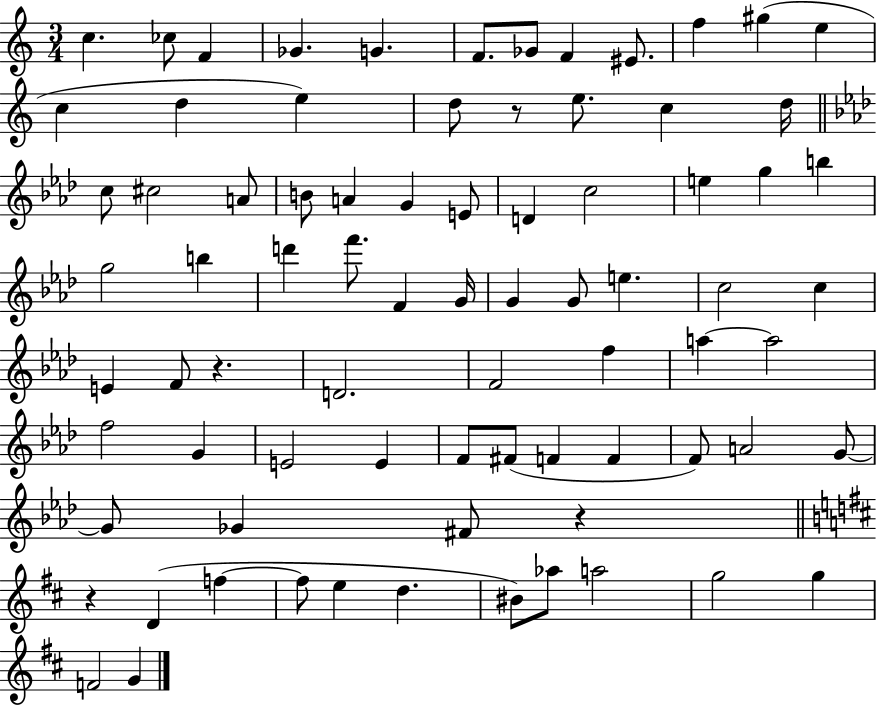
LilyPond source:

{
  \clef treble
  \numericTimeSignature
  \time 3/4
  \key c \major
  c''4. ces''8 f'4 | ges'4. g'4. | f'8. ges'8 f'4 eis'8. | f''4 gis''4( e''4 | \break c''4 d''4 e''4) | d''8 r8 e''8. c''4 d''16 | \bar "||" \break \key aes \major c''8 cis''2 a'8 | b'8 a'4 g'4 e'8 | d'4 c''2 | e''4 g''4 b''4 | \break g''2 b''4 | d'''4 f'''8. f'4 g'16 | g'4 g'8 e''4. | c''2 c''4 | \break e'4 f'8 r4. | d'2. | f'2 f''4 | a''4~ a''2 | \break f''2 g'4 | e'2 e'4 | f'8 fis'8( f'4 f'4 | f'8) a'2 g'8~ | \break g'8 ges'4 fis'8 r4 | \bar "||" \break \key b \minor r4 d'4( f''4~ | f''8 e''4 d''4. | bis'8) aes''8 a''2 | g''2 g''4 | \break f'2 g'4 | \bar "|."
}